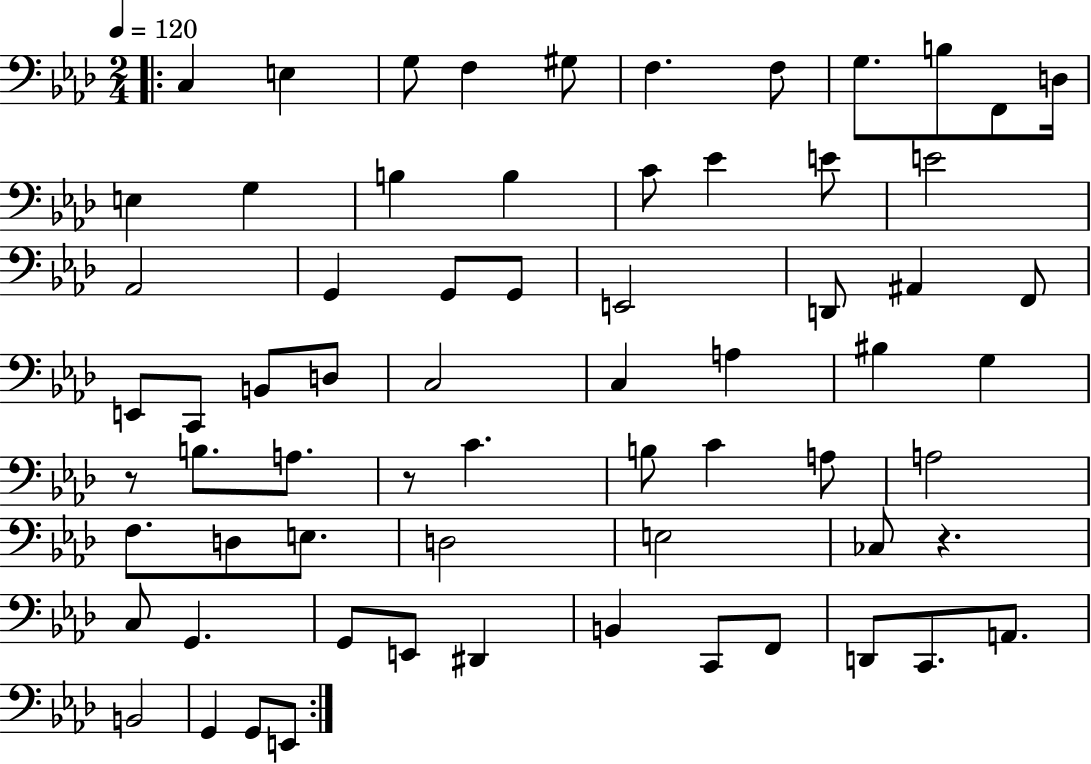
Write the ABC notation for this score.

X:1
T:
M:2/4
L:1/8
Q:1/4=120
K:Ab clef=bass
|: C,2 =E,2 | G, F,2 ^G, | F,3 F, | G,3/2 =B, F,, =D,/2 |
=E,2 G,2 | =B,2 =B,2 | C E2 =E | =E4 |
A,,4 | G,,2 G,, G,, | =E,,4 | =D,, ^A,,2 F,, |
=E,, C,, =B,, =D, | C,4 | C,2 =A,2 | ^B,2 G,2 |
z =B,3/2 =A,3/2 | z C3 | =B, C2 =A, | =A,4 |
F,3/2 =D, =E,3/2 | =D,4 | =E,4 | _C, z3 |
C, G,,3 | G,, =E,, ^D,,2 | =B,,2 C,, F,, | =D,, C,,3/2 =A,,3/2 |
=B,,4 | G,,2 G,, =E,, :|